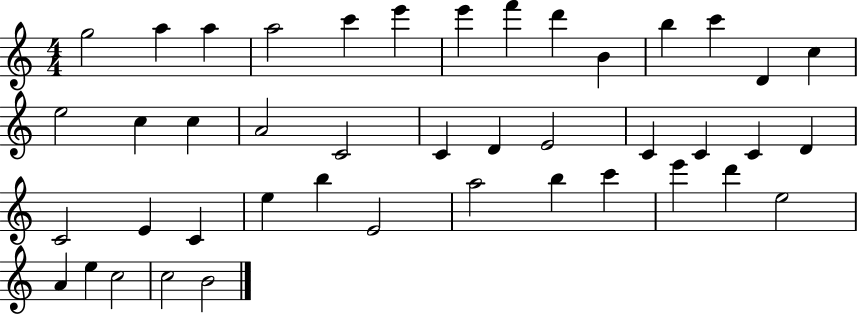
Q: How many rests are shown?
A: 0